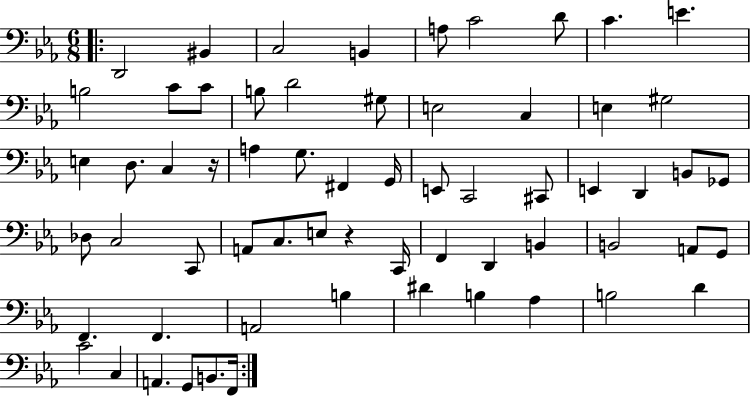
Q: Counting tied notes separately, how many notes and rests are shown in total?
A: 63